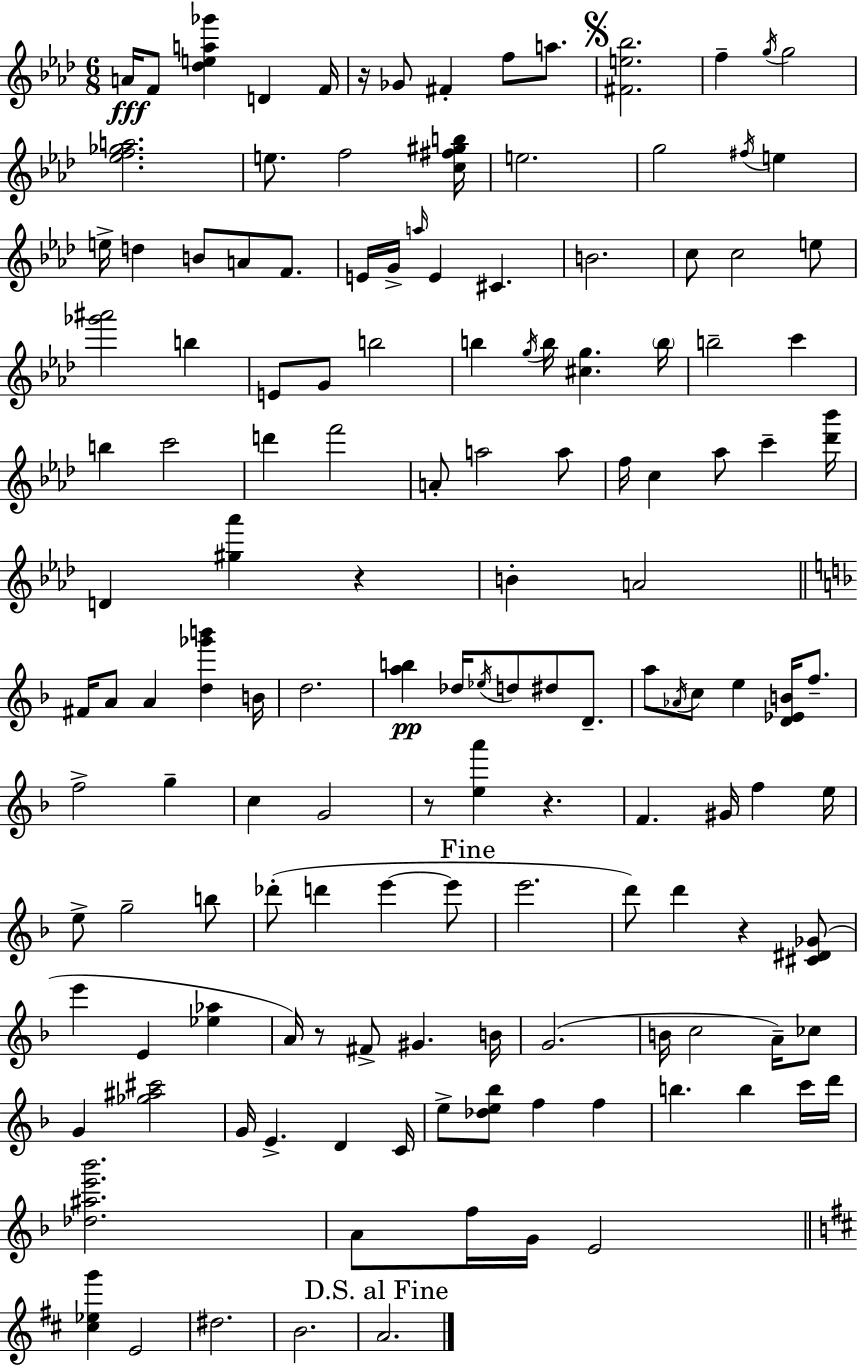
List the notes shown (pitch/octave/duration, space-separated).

A4/s F4/e [Db5,E5,A5,Gb6]/q D4/q F4/s R/s Gb4/e F#4/q F5/e A5/e. [F#4,E5,Bb5]/h. F5/q {G5/s} G5/h [Eb5,F5,Gb5,A5]/h. E5/e. F5/h [C5,F#5,G#5,B5]/s E5/h. G5/h {F#5/s} E5/q E5/s D5/q B4/e A4/e F4/e. E4/s G4/s {A5/s} E4/q C#4/q. B4/h. C5/e C5/h E5/e [Gb6,A#6]/h B5/q E4/e G4/e B5/h B5/q {G5/s} B5/s [C#5,G5]/q. B5/s B5/h C6/q B5/q C6/h D6/q F6/h A4/e A5/h A5/e F5/s C5/q Ab5/e C6/q [Db6,Bb6]/s D4/q [G#5,Ab6]/q R/q B4/q A4/h F#4/s A4/e A4/q [D5,Gb6,B6]/q B4/s D5/h. [A5,B5]/q Db5/s {Eb5/s} D5/e D#5/e D4/e. A5/e {Ab4/s} C5/e E5/q [D4,Eb4,B4]/s F5/e. F5/h G5/q C5/q G4/h R/e [E5,A6]/q R/q. F4/q. G#4/s F5/q E5/s E5/e G5/h B5/e Db6/e D6/q E6/q E6/e E6/h. D6/e D6/q R/q [C#4,D#4,Gb4]/e E6/q E4/q [Eb5,Ab5]/q A4/s R/e F#4/e G#4/q. B4/s G4/h. B4/s C5/h A4/s Cb5/e G4/q [Gb5,A#5,C#6]/h G4/s E4/q. D4/q C4/s E5/e [Db5,E5,Bb5]/e F5/q F5/q B5/q. B5/q C6/s D6/s [Db5,A#5,E6,Bb6]/h. A4/e F5/s G4/s E4/h [C#5,Eb5,G6]/q E4/h D#5/h. B4/h. A4/h.